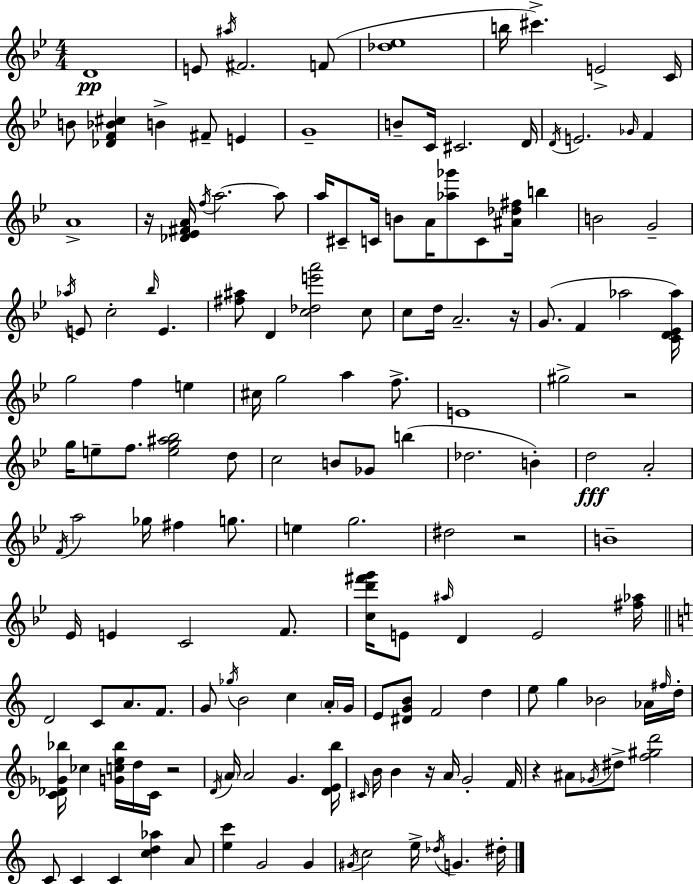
D4/w E4/e {A#5/s} F#4/h. F4/e [Db5,Eb5]/w B5/s C#6/q. E4/h C4/s B4/e [Db4,F4,Bb4,C#5]/q B4/q F#4/e E4/q G4/w B4/e C4/s C#4/h. D4/s {D4/s} E4/h. {Gb4/s} F4/q A4/w R/s [Db4,Eb4,F#4,A4]/s {F5/s} A5/h. A5/e A5/s C#4/e C4/s B4/e A4/s [Ab5,Gb6]/e C4/e [A#4,Db5,F#5]/s B5/q B4/h G4/h {Ab5/s} E4/e C5/h {Bb5/s} E4/q. [F#5,A#5]/e D4/q [C5,Db5,E6,A6]/h C5/e C5/e D5/s A4/h. R/s G4/e. F4/q Ab5/h [C4,D4,Eb4,Ab5]/s G5/h F5/q E5/q C#5/s G5/h A5/q F5/e. E4/w G#5/h R/h G5/s E5/e F5/e. [E5,G5,A#5,Bb5]/h D5/e C5/h B4/e Gb4/e B5/q Db5/h. B4/q D5/h A4/h {F4/s} A5/h Gb5/s F#5/q G5/e. E5/q G5/h. D#5/h R/h B4/w Eb4/s E4/q C4/h F4/e. [C5,D6,F#6,G6]/s E4/e {A#5/s} D4/q E4/h [F#5,Ab5]/s D4/h C4/e A4/e. F4/e. G4/e {Gb5/s} B4/h C5/q A4/s G4/s E4/e [D#4,G4,B4]/e F4/h D5/q E5/e G5/q Bb4/h Ab4/s {F#5/s} D5/s [C4,Db4,Gb4,Bb5]/s Cb5/q [G4,C5,E5,Bb5]/s D5/s C4/s R/h {D4/s} A4/s A4/h G4/q. [D4,E4,B5]/s {C#4/s} B4/s B4/q R/s A4/s G4/h F4/s R/q A#4/e {Gb4/s} D#5/e [F5,G#5,D6]/h C4/e C4/q C4/q [C5,D5,Ab5]/q A4/e [E5,C6]/q G4/h G4/q {G#4/s} C5/h E5/s {Db5/s} G4/q. D#5/s